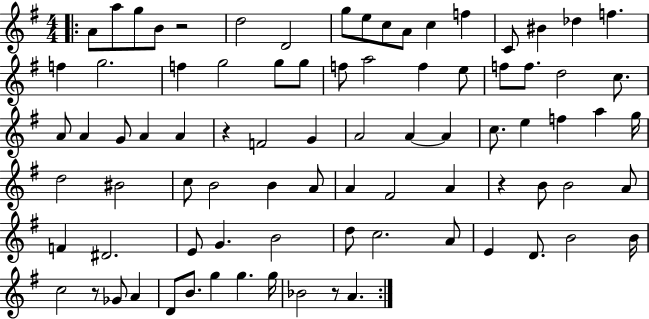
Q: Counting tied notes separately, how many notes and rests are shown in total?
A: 84